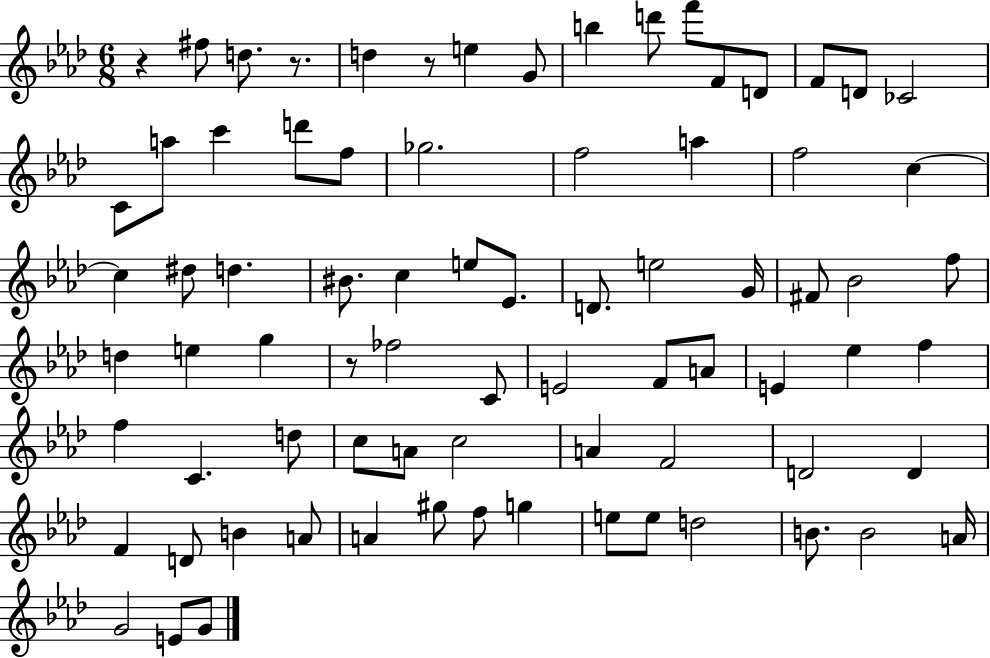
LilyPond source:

{
  \clef treble
  \numericTimeSignature
  \time 6/8
  \key aes \major
  r4 fis''8 d''8. r8. | d''4 r8 e''4 g'8 | b''4 d'''8 f'''8 f'8 d'8 | f'8 d'8 ces'2 | \break c'8 a''8 c'''4 d'''8 f''8 | ges''2. | f''2 a''4 | f''2 c''4~ | \break c''4 dis''8 d''4. | bis'8. c''4 e''8 ees'8. | d'8. e''2 g'16 | fis'8 bes'2 f''8 | \break d''4 e''4 g''4 | r8 fes''2 c'8 | e'2 f'8 a'8 | e'4 ees''4 f''4 | \break f''4 c'4. d''8 | c''8 a'8 c''2 | a'4 f'2 | d'2 d'4 | \break f'4 d'8 b'4 a'8 | a'4 gis''8 f''8 g''4 | e''8 e''8 d''2 | b'8. b'2 a'16 | \break g'2 e'8 g'8 | \bar "|."
}